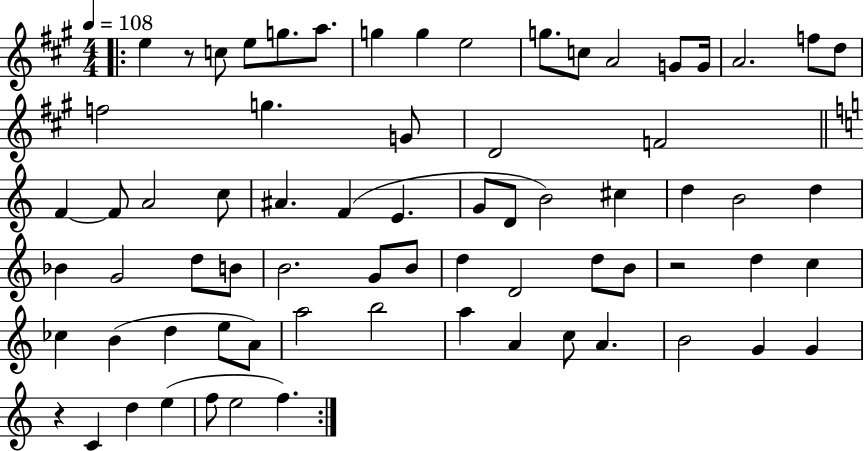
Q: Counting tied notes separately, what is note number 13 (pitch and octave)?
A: G4